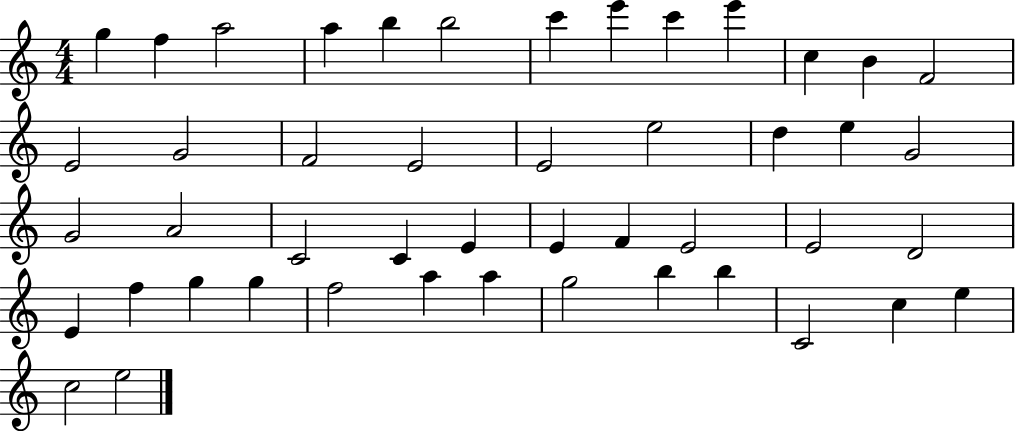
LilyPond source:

{
  \clef treble
  \numericTimeSignature
  \time 4/4
  \key c \major
  g''4 f''4 a''2 | a''4 b''4 b''2 | c'''4 e'''4 c'''4 e'''4 | c''4 b'4 f'2 | \break e'2 g'2 | f'2 e'2 | e'2 e''2 | d''4 e''4 g'2 | \break g'2 a'2 | c'2 c'4 e'4 | e'4 f'4 e'2 | e'2 d'2 | \break e'4 f''4 g''4 g''4 | f''2 a''4 a''4 | g''2 b''4 b''4 | c'2 c''4 e''4 | \break c''2 e''2 | \bar "|."
}